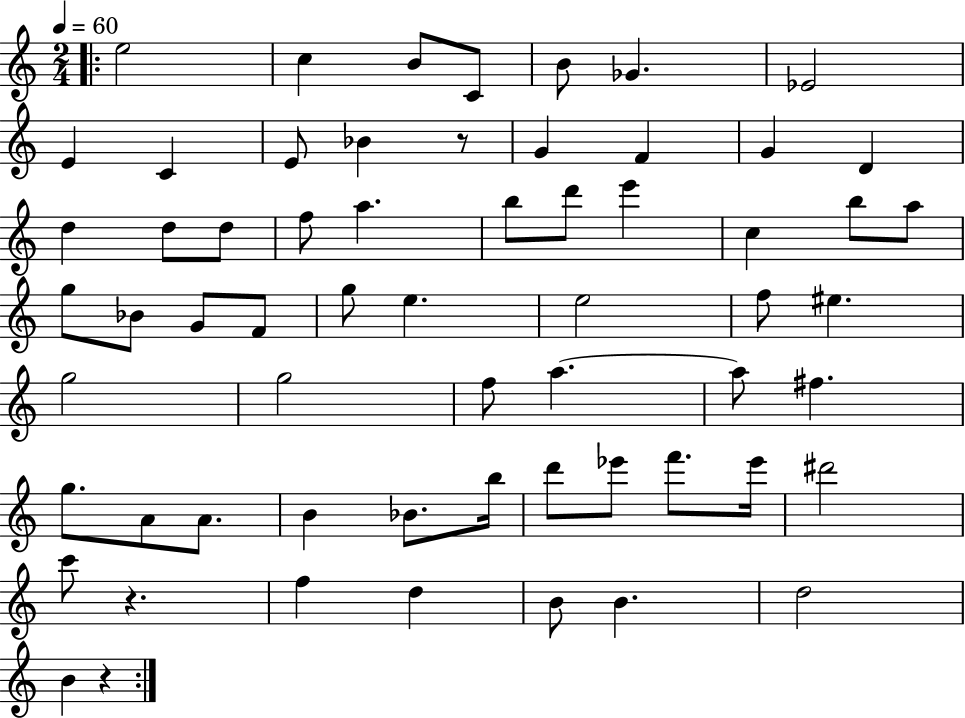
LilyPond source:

{
  \clef treble
  \numericTimeSignature
  \time 2/4
  \key c \major
  \tempo 4 = 60
  \repeat volta 2 { \bar ".|:" e''2 | c''4 b'8 c'8 | b'8 ges'4. | ees'2 | \break e'4 c'4 | e'8 bes'4 r8 | g'4 f'4 | g'4 d'4 | \break d''4 d''8 d''8 | f''8 a''4. | b''8 d'''8 e'''4 | c''4 b''8 a''8 | \break g''8 bes'8 g'8 f'8 | g''8 e''4. | e''2 | f''8 eis''4. | \break g''2 | g''2 | f''8 a''4.~ | a''8 fis''4. | \break g''8. a'8 a'8. | b'4 bes'8. b''16 | d'''8 ees'''8 f'''8. ees'''16 | dis'''2 | \break c'''8 r4. | f''4 d''4 | b'8 b'4. | d''2 | \break b'4 r4 | }
}